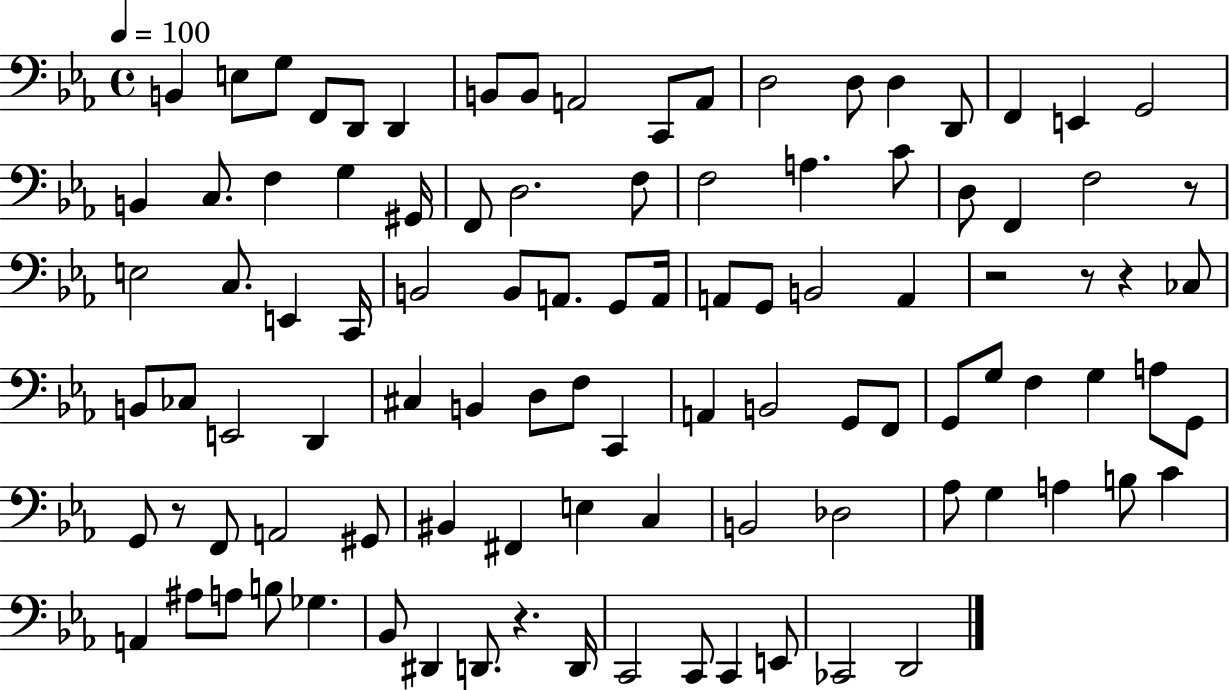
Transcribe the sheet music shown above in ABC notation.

X:1
T:
M:C
L:1/8
Q:1/4=100
K:Eb clef=bass
=B,,2 =E, G, F,, D,, D,,2 | =B,, =B,, =A,,4 C,, =A,, | D,4 D, D,2 D,, | F,,2 =E,,2 G,,4 |
=B,,2 C,3/2 F,2 G,2 ^G,,/2 | F,, D,6 F, | F,4 =A,3 C | D, F,,2 F,4 z |
=E,4 C,3/2 =E,,2 C,,/2 | =B,,4 =B,, =A,,3/2 G,, =A,,/2 | =A,, G,, =B,,4 =A,,2 | z4 z z2 _C, |
=B,, _C, =E,,4 D,,2 | ^C,2 =B,,2 D, F, =C,,2 | =A,,2 =B,,4 G,, F,, | G,, G, F,2 G,2 =A, G,, |
G,, z F,, =A,,4 ^G,, | ^B,,2 ^F,,2 =E,2 C,2 | =B,,4 _D,4 | A, G,2 =A,2 =B, C2 |
=A,,2 ^A, =A, =B, _G,3 | B,, ^D,,2 =D,,3/2 z3 =D,,/2 | C,,4 C,, C,,2 =E,, | _C,,4 D,,4 |]